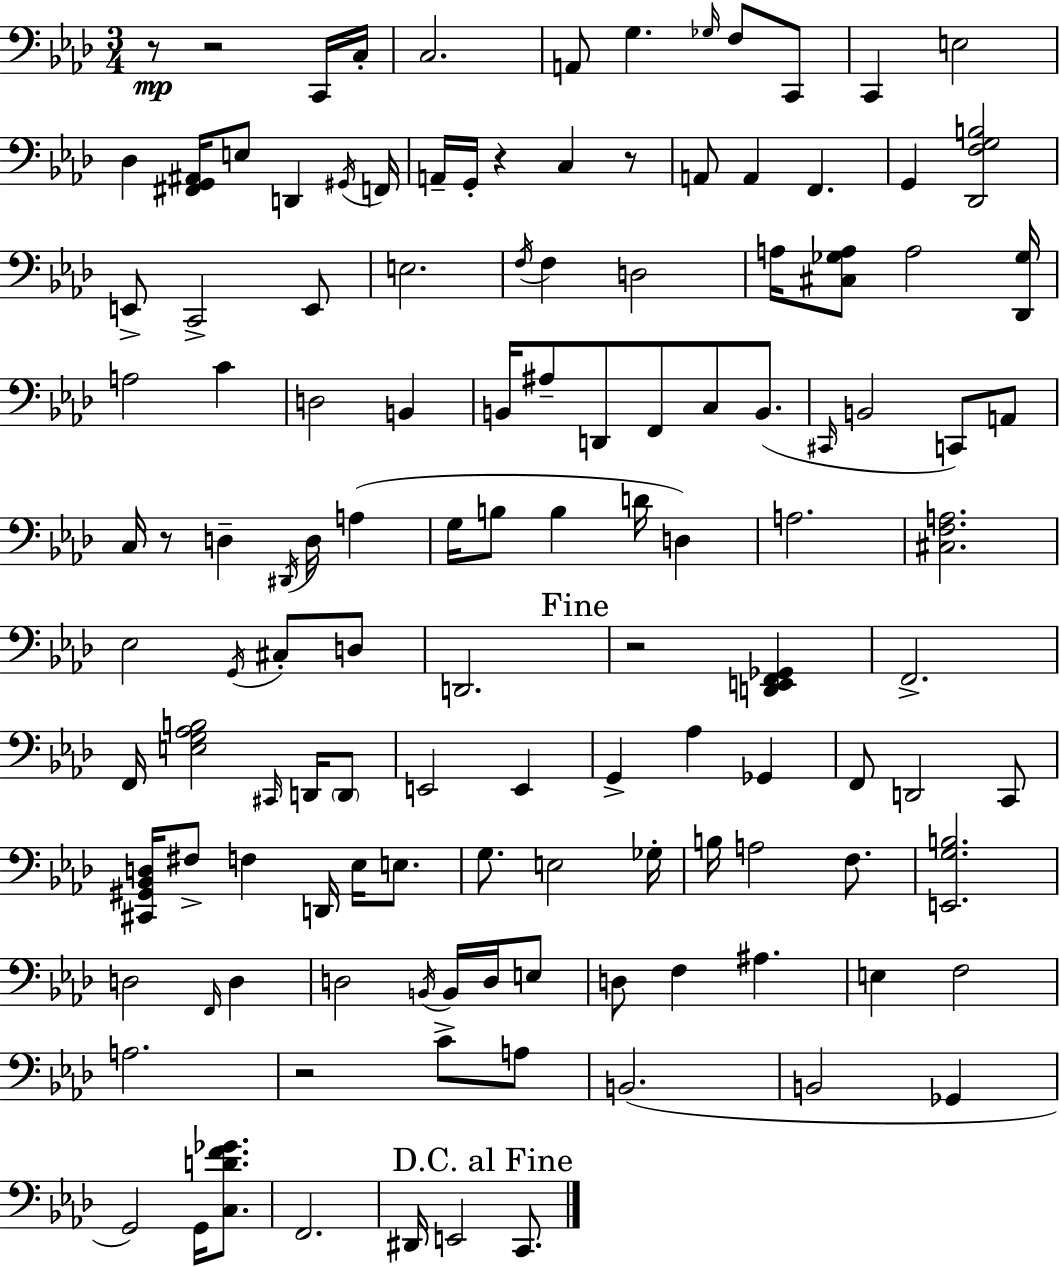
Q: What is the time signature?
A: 3/4